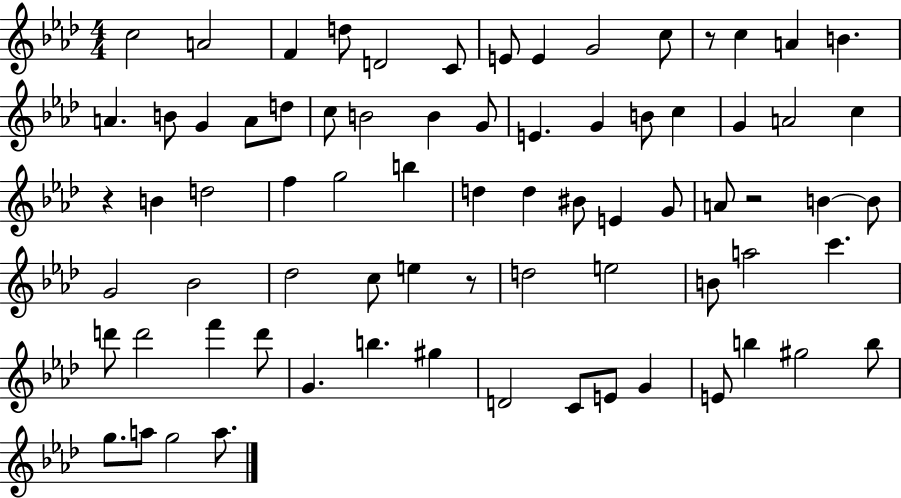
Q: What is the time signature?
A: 4/4